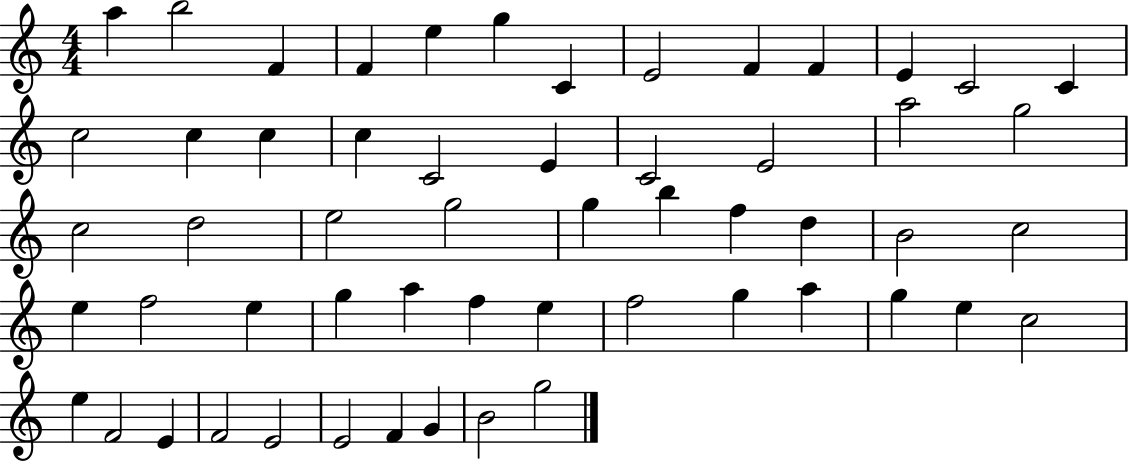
A5/q B5/h F4/q F4/q E5/q G5/q C4/q E4/h F4/q F4/q E4/q C4/h C4/q C5/h C5/q C5/q C5/q C4/h E4/q C4/h E4/h A5/h G5/h C5/h D5/h E5/h G5/h G5/q B5/q F5/q D5/q B4/h C5/h E5/q F5/h E5/q G5/q A5/q F5/q E5/q F5/h G5/q A5/q G5/q E5/q C5/h E5/q F4/h E4/q F4/h E4/h E4/h F4/q G4/q B4/h G5/h